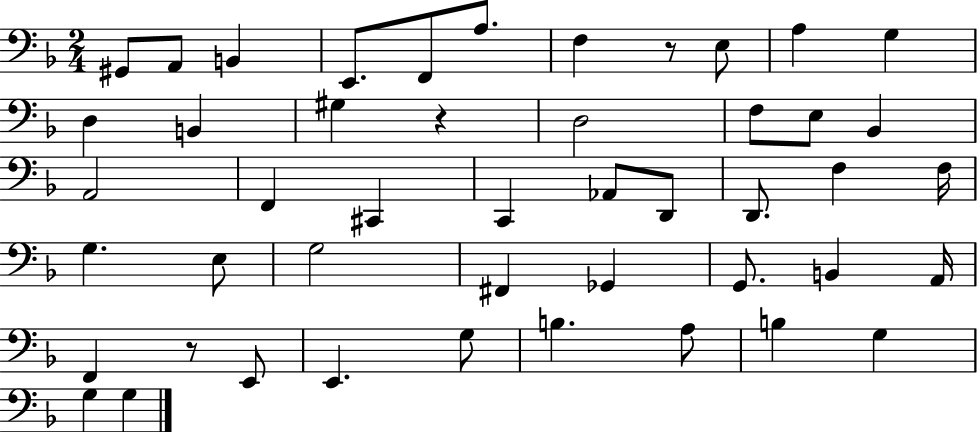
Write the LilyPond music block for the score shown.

{
  \clef bass
  \numericTimeSignature
  \time 2/4
  \key f \major
  gis,8 a,8 b,4 | e,8. f,8 a8. | f4 r8 e8 | a4 g4 | \break d4 b,4 | gis4 r4 | d2 | f8 e8 bes,4 | \break a,2 | f,4 cis,4 | c,4 aes,8 d,8 | d,8. f4 f16 | \break g4. e8 | g2 | fis,4 ges,4 | g,8. b,4 a,16 | \break f,4 r8 e,8 | e,4. g8 | b4. a8 | b4 g4 | \break g4 g4 | \bar "|."
}